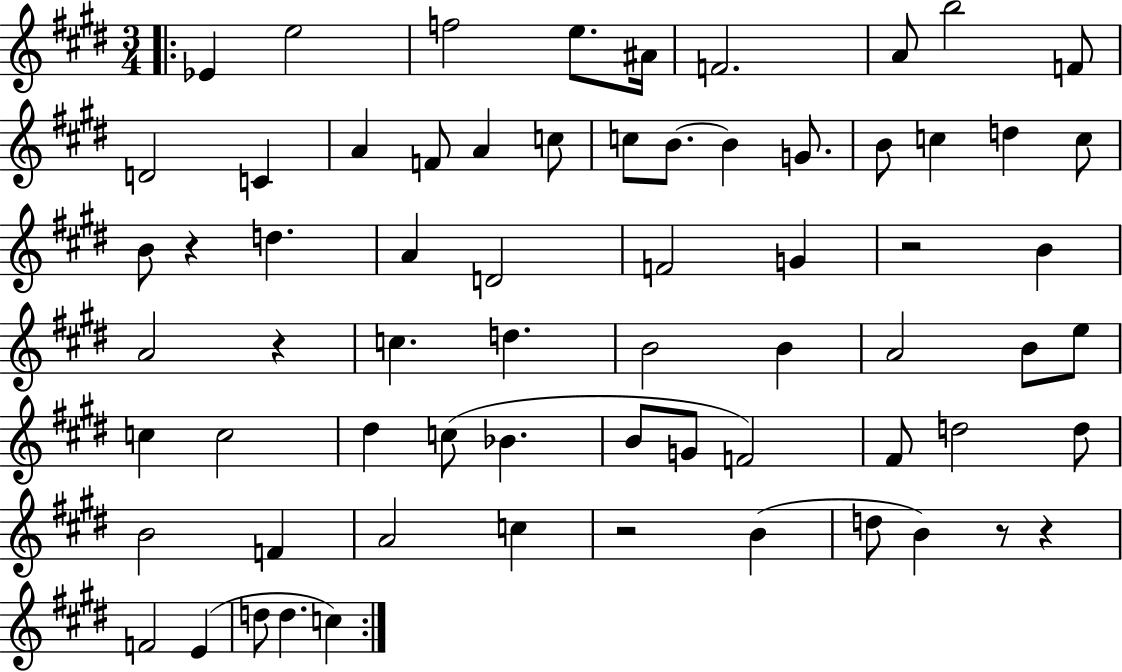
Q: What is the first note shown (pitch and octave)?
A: Eb4